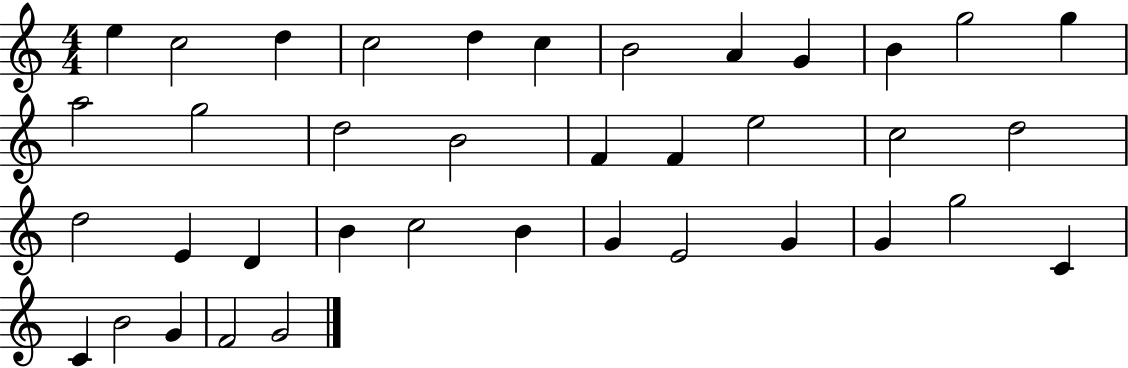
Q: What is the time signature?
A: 4/4